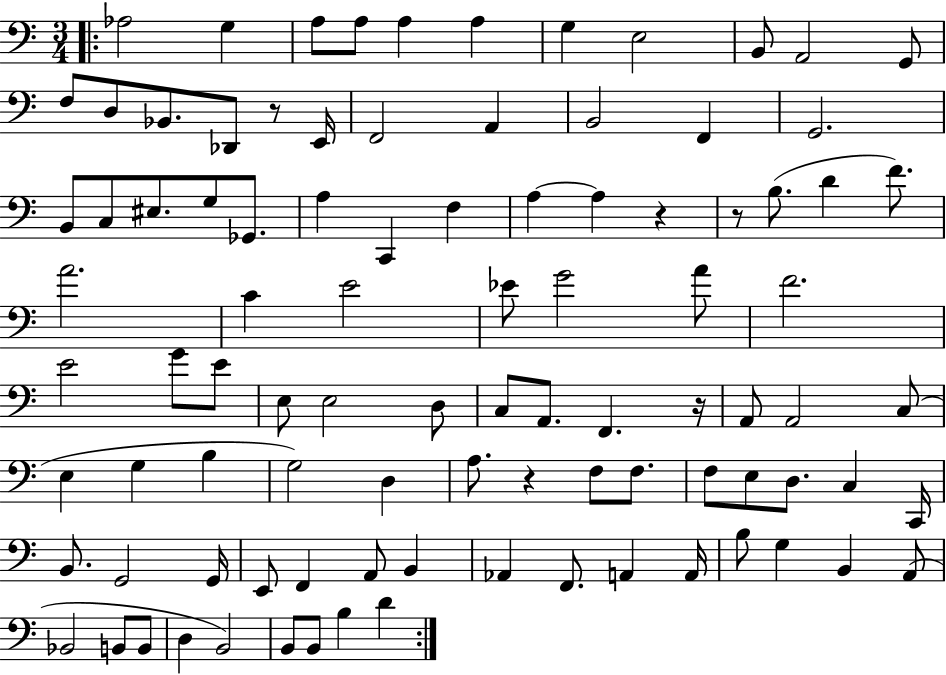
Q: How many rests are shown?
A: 5